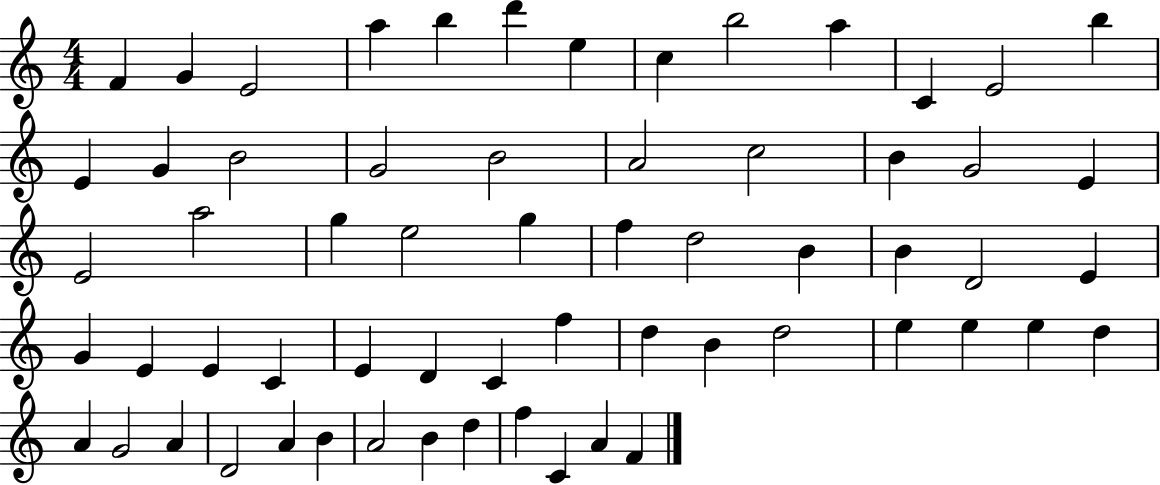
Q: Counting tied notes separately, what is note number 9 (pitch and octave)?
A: B5